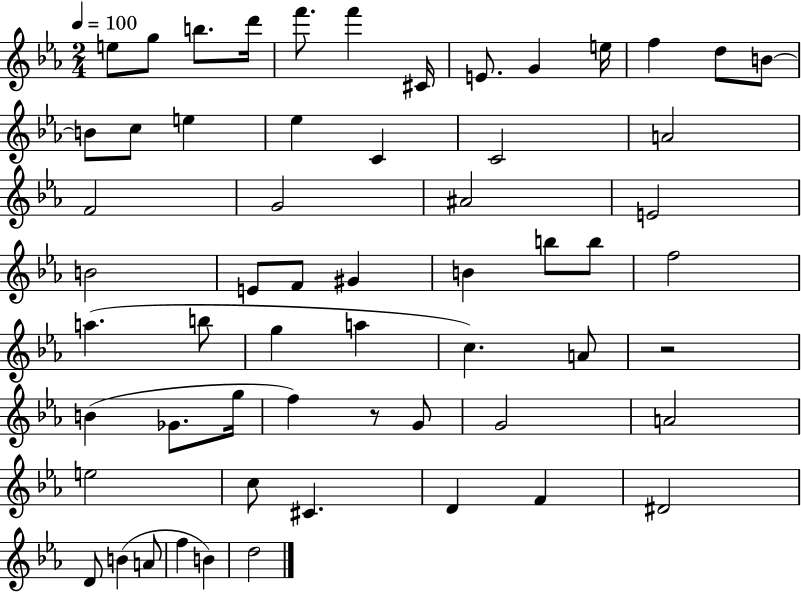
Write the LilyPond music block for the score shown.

{
  \clef treble
  \numericTimeSignature
  \time 2/4
  \key ees \major
  \tempo 4 = 100
  e''8 g''8 b''8. d'''16 | f'''8. f'''4 cis'16 | e'8. g'4 e''16 | f''4 d''8 b'8~ | \break b'8 c''8 e''4 | ees''4 c'4 | c'2 | a'2 | \break f'2 | g'2 | ais'2 | e'2 | \break b'2 | e'8 f'8 gis'4 | b'4 b''8 b''8 | f''2 | \break a''4.( b''8 | g''4 a''4 | c''4.) a'8 | r2 | \break b'4( ges'8. g''16 | f''4) r8 g'8 | g'2 | a'2 | \break e''2 | c''8 cis'4. | d'4 f'4 | dis'2 | \break d'8 b'4( a'8 | f''4 b'4) | d''2 | \bar "|."
}